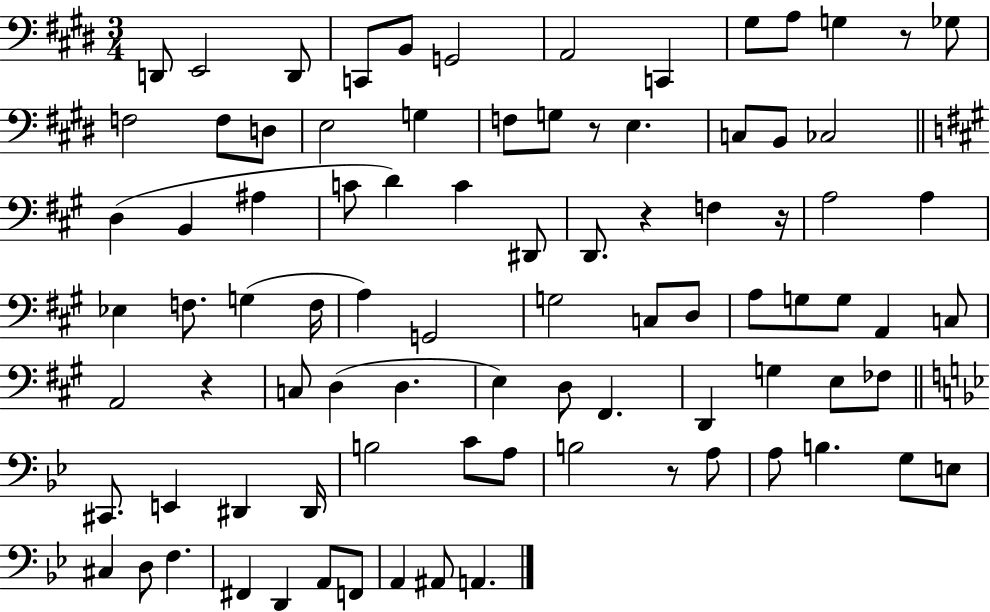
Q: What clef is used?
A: bass